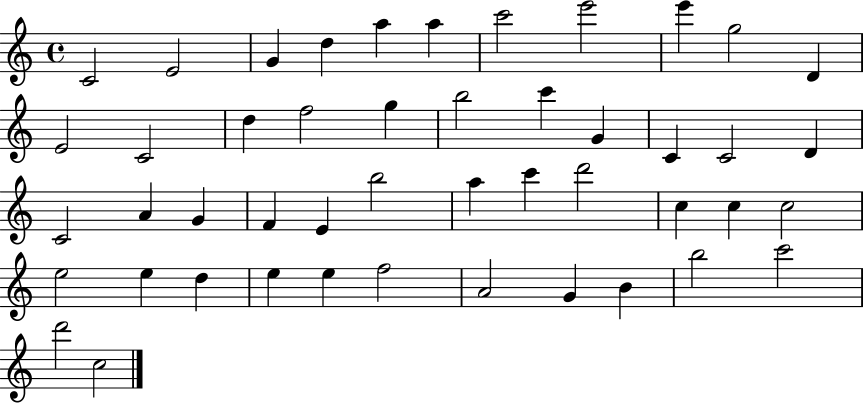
X:1
T:
M:C
L:1/8
K:C
C4 E4 | G2 d2 a2 a2 | c'4 e'4 | e'2 g4 D2 |
E4 C4 | d2 f4 g2 | b4 c'2 G2 | C2 C4 D2 |
C4 A2 G2 | F2 E2 b4 | a2 c'2 d'4 | c2 c2 c4 |
e4 e2 d2 | e2 e2 f4 | A4 G2 B2 | b4 c'4 |
d'4 c4 |]